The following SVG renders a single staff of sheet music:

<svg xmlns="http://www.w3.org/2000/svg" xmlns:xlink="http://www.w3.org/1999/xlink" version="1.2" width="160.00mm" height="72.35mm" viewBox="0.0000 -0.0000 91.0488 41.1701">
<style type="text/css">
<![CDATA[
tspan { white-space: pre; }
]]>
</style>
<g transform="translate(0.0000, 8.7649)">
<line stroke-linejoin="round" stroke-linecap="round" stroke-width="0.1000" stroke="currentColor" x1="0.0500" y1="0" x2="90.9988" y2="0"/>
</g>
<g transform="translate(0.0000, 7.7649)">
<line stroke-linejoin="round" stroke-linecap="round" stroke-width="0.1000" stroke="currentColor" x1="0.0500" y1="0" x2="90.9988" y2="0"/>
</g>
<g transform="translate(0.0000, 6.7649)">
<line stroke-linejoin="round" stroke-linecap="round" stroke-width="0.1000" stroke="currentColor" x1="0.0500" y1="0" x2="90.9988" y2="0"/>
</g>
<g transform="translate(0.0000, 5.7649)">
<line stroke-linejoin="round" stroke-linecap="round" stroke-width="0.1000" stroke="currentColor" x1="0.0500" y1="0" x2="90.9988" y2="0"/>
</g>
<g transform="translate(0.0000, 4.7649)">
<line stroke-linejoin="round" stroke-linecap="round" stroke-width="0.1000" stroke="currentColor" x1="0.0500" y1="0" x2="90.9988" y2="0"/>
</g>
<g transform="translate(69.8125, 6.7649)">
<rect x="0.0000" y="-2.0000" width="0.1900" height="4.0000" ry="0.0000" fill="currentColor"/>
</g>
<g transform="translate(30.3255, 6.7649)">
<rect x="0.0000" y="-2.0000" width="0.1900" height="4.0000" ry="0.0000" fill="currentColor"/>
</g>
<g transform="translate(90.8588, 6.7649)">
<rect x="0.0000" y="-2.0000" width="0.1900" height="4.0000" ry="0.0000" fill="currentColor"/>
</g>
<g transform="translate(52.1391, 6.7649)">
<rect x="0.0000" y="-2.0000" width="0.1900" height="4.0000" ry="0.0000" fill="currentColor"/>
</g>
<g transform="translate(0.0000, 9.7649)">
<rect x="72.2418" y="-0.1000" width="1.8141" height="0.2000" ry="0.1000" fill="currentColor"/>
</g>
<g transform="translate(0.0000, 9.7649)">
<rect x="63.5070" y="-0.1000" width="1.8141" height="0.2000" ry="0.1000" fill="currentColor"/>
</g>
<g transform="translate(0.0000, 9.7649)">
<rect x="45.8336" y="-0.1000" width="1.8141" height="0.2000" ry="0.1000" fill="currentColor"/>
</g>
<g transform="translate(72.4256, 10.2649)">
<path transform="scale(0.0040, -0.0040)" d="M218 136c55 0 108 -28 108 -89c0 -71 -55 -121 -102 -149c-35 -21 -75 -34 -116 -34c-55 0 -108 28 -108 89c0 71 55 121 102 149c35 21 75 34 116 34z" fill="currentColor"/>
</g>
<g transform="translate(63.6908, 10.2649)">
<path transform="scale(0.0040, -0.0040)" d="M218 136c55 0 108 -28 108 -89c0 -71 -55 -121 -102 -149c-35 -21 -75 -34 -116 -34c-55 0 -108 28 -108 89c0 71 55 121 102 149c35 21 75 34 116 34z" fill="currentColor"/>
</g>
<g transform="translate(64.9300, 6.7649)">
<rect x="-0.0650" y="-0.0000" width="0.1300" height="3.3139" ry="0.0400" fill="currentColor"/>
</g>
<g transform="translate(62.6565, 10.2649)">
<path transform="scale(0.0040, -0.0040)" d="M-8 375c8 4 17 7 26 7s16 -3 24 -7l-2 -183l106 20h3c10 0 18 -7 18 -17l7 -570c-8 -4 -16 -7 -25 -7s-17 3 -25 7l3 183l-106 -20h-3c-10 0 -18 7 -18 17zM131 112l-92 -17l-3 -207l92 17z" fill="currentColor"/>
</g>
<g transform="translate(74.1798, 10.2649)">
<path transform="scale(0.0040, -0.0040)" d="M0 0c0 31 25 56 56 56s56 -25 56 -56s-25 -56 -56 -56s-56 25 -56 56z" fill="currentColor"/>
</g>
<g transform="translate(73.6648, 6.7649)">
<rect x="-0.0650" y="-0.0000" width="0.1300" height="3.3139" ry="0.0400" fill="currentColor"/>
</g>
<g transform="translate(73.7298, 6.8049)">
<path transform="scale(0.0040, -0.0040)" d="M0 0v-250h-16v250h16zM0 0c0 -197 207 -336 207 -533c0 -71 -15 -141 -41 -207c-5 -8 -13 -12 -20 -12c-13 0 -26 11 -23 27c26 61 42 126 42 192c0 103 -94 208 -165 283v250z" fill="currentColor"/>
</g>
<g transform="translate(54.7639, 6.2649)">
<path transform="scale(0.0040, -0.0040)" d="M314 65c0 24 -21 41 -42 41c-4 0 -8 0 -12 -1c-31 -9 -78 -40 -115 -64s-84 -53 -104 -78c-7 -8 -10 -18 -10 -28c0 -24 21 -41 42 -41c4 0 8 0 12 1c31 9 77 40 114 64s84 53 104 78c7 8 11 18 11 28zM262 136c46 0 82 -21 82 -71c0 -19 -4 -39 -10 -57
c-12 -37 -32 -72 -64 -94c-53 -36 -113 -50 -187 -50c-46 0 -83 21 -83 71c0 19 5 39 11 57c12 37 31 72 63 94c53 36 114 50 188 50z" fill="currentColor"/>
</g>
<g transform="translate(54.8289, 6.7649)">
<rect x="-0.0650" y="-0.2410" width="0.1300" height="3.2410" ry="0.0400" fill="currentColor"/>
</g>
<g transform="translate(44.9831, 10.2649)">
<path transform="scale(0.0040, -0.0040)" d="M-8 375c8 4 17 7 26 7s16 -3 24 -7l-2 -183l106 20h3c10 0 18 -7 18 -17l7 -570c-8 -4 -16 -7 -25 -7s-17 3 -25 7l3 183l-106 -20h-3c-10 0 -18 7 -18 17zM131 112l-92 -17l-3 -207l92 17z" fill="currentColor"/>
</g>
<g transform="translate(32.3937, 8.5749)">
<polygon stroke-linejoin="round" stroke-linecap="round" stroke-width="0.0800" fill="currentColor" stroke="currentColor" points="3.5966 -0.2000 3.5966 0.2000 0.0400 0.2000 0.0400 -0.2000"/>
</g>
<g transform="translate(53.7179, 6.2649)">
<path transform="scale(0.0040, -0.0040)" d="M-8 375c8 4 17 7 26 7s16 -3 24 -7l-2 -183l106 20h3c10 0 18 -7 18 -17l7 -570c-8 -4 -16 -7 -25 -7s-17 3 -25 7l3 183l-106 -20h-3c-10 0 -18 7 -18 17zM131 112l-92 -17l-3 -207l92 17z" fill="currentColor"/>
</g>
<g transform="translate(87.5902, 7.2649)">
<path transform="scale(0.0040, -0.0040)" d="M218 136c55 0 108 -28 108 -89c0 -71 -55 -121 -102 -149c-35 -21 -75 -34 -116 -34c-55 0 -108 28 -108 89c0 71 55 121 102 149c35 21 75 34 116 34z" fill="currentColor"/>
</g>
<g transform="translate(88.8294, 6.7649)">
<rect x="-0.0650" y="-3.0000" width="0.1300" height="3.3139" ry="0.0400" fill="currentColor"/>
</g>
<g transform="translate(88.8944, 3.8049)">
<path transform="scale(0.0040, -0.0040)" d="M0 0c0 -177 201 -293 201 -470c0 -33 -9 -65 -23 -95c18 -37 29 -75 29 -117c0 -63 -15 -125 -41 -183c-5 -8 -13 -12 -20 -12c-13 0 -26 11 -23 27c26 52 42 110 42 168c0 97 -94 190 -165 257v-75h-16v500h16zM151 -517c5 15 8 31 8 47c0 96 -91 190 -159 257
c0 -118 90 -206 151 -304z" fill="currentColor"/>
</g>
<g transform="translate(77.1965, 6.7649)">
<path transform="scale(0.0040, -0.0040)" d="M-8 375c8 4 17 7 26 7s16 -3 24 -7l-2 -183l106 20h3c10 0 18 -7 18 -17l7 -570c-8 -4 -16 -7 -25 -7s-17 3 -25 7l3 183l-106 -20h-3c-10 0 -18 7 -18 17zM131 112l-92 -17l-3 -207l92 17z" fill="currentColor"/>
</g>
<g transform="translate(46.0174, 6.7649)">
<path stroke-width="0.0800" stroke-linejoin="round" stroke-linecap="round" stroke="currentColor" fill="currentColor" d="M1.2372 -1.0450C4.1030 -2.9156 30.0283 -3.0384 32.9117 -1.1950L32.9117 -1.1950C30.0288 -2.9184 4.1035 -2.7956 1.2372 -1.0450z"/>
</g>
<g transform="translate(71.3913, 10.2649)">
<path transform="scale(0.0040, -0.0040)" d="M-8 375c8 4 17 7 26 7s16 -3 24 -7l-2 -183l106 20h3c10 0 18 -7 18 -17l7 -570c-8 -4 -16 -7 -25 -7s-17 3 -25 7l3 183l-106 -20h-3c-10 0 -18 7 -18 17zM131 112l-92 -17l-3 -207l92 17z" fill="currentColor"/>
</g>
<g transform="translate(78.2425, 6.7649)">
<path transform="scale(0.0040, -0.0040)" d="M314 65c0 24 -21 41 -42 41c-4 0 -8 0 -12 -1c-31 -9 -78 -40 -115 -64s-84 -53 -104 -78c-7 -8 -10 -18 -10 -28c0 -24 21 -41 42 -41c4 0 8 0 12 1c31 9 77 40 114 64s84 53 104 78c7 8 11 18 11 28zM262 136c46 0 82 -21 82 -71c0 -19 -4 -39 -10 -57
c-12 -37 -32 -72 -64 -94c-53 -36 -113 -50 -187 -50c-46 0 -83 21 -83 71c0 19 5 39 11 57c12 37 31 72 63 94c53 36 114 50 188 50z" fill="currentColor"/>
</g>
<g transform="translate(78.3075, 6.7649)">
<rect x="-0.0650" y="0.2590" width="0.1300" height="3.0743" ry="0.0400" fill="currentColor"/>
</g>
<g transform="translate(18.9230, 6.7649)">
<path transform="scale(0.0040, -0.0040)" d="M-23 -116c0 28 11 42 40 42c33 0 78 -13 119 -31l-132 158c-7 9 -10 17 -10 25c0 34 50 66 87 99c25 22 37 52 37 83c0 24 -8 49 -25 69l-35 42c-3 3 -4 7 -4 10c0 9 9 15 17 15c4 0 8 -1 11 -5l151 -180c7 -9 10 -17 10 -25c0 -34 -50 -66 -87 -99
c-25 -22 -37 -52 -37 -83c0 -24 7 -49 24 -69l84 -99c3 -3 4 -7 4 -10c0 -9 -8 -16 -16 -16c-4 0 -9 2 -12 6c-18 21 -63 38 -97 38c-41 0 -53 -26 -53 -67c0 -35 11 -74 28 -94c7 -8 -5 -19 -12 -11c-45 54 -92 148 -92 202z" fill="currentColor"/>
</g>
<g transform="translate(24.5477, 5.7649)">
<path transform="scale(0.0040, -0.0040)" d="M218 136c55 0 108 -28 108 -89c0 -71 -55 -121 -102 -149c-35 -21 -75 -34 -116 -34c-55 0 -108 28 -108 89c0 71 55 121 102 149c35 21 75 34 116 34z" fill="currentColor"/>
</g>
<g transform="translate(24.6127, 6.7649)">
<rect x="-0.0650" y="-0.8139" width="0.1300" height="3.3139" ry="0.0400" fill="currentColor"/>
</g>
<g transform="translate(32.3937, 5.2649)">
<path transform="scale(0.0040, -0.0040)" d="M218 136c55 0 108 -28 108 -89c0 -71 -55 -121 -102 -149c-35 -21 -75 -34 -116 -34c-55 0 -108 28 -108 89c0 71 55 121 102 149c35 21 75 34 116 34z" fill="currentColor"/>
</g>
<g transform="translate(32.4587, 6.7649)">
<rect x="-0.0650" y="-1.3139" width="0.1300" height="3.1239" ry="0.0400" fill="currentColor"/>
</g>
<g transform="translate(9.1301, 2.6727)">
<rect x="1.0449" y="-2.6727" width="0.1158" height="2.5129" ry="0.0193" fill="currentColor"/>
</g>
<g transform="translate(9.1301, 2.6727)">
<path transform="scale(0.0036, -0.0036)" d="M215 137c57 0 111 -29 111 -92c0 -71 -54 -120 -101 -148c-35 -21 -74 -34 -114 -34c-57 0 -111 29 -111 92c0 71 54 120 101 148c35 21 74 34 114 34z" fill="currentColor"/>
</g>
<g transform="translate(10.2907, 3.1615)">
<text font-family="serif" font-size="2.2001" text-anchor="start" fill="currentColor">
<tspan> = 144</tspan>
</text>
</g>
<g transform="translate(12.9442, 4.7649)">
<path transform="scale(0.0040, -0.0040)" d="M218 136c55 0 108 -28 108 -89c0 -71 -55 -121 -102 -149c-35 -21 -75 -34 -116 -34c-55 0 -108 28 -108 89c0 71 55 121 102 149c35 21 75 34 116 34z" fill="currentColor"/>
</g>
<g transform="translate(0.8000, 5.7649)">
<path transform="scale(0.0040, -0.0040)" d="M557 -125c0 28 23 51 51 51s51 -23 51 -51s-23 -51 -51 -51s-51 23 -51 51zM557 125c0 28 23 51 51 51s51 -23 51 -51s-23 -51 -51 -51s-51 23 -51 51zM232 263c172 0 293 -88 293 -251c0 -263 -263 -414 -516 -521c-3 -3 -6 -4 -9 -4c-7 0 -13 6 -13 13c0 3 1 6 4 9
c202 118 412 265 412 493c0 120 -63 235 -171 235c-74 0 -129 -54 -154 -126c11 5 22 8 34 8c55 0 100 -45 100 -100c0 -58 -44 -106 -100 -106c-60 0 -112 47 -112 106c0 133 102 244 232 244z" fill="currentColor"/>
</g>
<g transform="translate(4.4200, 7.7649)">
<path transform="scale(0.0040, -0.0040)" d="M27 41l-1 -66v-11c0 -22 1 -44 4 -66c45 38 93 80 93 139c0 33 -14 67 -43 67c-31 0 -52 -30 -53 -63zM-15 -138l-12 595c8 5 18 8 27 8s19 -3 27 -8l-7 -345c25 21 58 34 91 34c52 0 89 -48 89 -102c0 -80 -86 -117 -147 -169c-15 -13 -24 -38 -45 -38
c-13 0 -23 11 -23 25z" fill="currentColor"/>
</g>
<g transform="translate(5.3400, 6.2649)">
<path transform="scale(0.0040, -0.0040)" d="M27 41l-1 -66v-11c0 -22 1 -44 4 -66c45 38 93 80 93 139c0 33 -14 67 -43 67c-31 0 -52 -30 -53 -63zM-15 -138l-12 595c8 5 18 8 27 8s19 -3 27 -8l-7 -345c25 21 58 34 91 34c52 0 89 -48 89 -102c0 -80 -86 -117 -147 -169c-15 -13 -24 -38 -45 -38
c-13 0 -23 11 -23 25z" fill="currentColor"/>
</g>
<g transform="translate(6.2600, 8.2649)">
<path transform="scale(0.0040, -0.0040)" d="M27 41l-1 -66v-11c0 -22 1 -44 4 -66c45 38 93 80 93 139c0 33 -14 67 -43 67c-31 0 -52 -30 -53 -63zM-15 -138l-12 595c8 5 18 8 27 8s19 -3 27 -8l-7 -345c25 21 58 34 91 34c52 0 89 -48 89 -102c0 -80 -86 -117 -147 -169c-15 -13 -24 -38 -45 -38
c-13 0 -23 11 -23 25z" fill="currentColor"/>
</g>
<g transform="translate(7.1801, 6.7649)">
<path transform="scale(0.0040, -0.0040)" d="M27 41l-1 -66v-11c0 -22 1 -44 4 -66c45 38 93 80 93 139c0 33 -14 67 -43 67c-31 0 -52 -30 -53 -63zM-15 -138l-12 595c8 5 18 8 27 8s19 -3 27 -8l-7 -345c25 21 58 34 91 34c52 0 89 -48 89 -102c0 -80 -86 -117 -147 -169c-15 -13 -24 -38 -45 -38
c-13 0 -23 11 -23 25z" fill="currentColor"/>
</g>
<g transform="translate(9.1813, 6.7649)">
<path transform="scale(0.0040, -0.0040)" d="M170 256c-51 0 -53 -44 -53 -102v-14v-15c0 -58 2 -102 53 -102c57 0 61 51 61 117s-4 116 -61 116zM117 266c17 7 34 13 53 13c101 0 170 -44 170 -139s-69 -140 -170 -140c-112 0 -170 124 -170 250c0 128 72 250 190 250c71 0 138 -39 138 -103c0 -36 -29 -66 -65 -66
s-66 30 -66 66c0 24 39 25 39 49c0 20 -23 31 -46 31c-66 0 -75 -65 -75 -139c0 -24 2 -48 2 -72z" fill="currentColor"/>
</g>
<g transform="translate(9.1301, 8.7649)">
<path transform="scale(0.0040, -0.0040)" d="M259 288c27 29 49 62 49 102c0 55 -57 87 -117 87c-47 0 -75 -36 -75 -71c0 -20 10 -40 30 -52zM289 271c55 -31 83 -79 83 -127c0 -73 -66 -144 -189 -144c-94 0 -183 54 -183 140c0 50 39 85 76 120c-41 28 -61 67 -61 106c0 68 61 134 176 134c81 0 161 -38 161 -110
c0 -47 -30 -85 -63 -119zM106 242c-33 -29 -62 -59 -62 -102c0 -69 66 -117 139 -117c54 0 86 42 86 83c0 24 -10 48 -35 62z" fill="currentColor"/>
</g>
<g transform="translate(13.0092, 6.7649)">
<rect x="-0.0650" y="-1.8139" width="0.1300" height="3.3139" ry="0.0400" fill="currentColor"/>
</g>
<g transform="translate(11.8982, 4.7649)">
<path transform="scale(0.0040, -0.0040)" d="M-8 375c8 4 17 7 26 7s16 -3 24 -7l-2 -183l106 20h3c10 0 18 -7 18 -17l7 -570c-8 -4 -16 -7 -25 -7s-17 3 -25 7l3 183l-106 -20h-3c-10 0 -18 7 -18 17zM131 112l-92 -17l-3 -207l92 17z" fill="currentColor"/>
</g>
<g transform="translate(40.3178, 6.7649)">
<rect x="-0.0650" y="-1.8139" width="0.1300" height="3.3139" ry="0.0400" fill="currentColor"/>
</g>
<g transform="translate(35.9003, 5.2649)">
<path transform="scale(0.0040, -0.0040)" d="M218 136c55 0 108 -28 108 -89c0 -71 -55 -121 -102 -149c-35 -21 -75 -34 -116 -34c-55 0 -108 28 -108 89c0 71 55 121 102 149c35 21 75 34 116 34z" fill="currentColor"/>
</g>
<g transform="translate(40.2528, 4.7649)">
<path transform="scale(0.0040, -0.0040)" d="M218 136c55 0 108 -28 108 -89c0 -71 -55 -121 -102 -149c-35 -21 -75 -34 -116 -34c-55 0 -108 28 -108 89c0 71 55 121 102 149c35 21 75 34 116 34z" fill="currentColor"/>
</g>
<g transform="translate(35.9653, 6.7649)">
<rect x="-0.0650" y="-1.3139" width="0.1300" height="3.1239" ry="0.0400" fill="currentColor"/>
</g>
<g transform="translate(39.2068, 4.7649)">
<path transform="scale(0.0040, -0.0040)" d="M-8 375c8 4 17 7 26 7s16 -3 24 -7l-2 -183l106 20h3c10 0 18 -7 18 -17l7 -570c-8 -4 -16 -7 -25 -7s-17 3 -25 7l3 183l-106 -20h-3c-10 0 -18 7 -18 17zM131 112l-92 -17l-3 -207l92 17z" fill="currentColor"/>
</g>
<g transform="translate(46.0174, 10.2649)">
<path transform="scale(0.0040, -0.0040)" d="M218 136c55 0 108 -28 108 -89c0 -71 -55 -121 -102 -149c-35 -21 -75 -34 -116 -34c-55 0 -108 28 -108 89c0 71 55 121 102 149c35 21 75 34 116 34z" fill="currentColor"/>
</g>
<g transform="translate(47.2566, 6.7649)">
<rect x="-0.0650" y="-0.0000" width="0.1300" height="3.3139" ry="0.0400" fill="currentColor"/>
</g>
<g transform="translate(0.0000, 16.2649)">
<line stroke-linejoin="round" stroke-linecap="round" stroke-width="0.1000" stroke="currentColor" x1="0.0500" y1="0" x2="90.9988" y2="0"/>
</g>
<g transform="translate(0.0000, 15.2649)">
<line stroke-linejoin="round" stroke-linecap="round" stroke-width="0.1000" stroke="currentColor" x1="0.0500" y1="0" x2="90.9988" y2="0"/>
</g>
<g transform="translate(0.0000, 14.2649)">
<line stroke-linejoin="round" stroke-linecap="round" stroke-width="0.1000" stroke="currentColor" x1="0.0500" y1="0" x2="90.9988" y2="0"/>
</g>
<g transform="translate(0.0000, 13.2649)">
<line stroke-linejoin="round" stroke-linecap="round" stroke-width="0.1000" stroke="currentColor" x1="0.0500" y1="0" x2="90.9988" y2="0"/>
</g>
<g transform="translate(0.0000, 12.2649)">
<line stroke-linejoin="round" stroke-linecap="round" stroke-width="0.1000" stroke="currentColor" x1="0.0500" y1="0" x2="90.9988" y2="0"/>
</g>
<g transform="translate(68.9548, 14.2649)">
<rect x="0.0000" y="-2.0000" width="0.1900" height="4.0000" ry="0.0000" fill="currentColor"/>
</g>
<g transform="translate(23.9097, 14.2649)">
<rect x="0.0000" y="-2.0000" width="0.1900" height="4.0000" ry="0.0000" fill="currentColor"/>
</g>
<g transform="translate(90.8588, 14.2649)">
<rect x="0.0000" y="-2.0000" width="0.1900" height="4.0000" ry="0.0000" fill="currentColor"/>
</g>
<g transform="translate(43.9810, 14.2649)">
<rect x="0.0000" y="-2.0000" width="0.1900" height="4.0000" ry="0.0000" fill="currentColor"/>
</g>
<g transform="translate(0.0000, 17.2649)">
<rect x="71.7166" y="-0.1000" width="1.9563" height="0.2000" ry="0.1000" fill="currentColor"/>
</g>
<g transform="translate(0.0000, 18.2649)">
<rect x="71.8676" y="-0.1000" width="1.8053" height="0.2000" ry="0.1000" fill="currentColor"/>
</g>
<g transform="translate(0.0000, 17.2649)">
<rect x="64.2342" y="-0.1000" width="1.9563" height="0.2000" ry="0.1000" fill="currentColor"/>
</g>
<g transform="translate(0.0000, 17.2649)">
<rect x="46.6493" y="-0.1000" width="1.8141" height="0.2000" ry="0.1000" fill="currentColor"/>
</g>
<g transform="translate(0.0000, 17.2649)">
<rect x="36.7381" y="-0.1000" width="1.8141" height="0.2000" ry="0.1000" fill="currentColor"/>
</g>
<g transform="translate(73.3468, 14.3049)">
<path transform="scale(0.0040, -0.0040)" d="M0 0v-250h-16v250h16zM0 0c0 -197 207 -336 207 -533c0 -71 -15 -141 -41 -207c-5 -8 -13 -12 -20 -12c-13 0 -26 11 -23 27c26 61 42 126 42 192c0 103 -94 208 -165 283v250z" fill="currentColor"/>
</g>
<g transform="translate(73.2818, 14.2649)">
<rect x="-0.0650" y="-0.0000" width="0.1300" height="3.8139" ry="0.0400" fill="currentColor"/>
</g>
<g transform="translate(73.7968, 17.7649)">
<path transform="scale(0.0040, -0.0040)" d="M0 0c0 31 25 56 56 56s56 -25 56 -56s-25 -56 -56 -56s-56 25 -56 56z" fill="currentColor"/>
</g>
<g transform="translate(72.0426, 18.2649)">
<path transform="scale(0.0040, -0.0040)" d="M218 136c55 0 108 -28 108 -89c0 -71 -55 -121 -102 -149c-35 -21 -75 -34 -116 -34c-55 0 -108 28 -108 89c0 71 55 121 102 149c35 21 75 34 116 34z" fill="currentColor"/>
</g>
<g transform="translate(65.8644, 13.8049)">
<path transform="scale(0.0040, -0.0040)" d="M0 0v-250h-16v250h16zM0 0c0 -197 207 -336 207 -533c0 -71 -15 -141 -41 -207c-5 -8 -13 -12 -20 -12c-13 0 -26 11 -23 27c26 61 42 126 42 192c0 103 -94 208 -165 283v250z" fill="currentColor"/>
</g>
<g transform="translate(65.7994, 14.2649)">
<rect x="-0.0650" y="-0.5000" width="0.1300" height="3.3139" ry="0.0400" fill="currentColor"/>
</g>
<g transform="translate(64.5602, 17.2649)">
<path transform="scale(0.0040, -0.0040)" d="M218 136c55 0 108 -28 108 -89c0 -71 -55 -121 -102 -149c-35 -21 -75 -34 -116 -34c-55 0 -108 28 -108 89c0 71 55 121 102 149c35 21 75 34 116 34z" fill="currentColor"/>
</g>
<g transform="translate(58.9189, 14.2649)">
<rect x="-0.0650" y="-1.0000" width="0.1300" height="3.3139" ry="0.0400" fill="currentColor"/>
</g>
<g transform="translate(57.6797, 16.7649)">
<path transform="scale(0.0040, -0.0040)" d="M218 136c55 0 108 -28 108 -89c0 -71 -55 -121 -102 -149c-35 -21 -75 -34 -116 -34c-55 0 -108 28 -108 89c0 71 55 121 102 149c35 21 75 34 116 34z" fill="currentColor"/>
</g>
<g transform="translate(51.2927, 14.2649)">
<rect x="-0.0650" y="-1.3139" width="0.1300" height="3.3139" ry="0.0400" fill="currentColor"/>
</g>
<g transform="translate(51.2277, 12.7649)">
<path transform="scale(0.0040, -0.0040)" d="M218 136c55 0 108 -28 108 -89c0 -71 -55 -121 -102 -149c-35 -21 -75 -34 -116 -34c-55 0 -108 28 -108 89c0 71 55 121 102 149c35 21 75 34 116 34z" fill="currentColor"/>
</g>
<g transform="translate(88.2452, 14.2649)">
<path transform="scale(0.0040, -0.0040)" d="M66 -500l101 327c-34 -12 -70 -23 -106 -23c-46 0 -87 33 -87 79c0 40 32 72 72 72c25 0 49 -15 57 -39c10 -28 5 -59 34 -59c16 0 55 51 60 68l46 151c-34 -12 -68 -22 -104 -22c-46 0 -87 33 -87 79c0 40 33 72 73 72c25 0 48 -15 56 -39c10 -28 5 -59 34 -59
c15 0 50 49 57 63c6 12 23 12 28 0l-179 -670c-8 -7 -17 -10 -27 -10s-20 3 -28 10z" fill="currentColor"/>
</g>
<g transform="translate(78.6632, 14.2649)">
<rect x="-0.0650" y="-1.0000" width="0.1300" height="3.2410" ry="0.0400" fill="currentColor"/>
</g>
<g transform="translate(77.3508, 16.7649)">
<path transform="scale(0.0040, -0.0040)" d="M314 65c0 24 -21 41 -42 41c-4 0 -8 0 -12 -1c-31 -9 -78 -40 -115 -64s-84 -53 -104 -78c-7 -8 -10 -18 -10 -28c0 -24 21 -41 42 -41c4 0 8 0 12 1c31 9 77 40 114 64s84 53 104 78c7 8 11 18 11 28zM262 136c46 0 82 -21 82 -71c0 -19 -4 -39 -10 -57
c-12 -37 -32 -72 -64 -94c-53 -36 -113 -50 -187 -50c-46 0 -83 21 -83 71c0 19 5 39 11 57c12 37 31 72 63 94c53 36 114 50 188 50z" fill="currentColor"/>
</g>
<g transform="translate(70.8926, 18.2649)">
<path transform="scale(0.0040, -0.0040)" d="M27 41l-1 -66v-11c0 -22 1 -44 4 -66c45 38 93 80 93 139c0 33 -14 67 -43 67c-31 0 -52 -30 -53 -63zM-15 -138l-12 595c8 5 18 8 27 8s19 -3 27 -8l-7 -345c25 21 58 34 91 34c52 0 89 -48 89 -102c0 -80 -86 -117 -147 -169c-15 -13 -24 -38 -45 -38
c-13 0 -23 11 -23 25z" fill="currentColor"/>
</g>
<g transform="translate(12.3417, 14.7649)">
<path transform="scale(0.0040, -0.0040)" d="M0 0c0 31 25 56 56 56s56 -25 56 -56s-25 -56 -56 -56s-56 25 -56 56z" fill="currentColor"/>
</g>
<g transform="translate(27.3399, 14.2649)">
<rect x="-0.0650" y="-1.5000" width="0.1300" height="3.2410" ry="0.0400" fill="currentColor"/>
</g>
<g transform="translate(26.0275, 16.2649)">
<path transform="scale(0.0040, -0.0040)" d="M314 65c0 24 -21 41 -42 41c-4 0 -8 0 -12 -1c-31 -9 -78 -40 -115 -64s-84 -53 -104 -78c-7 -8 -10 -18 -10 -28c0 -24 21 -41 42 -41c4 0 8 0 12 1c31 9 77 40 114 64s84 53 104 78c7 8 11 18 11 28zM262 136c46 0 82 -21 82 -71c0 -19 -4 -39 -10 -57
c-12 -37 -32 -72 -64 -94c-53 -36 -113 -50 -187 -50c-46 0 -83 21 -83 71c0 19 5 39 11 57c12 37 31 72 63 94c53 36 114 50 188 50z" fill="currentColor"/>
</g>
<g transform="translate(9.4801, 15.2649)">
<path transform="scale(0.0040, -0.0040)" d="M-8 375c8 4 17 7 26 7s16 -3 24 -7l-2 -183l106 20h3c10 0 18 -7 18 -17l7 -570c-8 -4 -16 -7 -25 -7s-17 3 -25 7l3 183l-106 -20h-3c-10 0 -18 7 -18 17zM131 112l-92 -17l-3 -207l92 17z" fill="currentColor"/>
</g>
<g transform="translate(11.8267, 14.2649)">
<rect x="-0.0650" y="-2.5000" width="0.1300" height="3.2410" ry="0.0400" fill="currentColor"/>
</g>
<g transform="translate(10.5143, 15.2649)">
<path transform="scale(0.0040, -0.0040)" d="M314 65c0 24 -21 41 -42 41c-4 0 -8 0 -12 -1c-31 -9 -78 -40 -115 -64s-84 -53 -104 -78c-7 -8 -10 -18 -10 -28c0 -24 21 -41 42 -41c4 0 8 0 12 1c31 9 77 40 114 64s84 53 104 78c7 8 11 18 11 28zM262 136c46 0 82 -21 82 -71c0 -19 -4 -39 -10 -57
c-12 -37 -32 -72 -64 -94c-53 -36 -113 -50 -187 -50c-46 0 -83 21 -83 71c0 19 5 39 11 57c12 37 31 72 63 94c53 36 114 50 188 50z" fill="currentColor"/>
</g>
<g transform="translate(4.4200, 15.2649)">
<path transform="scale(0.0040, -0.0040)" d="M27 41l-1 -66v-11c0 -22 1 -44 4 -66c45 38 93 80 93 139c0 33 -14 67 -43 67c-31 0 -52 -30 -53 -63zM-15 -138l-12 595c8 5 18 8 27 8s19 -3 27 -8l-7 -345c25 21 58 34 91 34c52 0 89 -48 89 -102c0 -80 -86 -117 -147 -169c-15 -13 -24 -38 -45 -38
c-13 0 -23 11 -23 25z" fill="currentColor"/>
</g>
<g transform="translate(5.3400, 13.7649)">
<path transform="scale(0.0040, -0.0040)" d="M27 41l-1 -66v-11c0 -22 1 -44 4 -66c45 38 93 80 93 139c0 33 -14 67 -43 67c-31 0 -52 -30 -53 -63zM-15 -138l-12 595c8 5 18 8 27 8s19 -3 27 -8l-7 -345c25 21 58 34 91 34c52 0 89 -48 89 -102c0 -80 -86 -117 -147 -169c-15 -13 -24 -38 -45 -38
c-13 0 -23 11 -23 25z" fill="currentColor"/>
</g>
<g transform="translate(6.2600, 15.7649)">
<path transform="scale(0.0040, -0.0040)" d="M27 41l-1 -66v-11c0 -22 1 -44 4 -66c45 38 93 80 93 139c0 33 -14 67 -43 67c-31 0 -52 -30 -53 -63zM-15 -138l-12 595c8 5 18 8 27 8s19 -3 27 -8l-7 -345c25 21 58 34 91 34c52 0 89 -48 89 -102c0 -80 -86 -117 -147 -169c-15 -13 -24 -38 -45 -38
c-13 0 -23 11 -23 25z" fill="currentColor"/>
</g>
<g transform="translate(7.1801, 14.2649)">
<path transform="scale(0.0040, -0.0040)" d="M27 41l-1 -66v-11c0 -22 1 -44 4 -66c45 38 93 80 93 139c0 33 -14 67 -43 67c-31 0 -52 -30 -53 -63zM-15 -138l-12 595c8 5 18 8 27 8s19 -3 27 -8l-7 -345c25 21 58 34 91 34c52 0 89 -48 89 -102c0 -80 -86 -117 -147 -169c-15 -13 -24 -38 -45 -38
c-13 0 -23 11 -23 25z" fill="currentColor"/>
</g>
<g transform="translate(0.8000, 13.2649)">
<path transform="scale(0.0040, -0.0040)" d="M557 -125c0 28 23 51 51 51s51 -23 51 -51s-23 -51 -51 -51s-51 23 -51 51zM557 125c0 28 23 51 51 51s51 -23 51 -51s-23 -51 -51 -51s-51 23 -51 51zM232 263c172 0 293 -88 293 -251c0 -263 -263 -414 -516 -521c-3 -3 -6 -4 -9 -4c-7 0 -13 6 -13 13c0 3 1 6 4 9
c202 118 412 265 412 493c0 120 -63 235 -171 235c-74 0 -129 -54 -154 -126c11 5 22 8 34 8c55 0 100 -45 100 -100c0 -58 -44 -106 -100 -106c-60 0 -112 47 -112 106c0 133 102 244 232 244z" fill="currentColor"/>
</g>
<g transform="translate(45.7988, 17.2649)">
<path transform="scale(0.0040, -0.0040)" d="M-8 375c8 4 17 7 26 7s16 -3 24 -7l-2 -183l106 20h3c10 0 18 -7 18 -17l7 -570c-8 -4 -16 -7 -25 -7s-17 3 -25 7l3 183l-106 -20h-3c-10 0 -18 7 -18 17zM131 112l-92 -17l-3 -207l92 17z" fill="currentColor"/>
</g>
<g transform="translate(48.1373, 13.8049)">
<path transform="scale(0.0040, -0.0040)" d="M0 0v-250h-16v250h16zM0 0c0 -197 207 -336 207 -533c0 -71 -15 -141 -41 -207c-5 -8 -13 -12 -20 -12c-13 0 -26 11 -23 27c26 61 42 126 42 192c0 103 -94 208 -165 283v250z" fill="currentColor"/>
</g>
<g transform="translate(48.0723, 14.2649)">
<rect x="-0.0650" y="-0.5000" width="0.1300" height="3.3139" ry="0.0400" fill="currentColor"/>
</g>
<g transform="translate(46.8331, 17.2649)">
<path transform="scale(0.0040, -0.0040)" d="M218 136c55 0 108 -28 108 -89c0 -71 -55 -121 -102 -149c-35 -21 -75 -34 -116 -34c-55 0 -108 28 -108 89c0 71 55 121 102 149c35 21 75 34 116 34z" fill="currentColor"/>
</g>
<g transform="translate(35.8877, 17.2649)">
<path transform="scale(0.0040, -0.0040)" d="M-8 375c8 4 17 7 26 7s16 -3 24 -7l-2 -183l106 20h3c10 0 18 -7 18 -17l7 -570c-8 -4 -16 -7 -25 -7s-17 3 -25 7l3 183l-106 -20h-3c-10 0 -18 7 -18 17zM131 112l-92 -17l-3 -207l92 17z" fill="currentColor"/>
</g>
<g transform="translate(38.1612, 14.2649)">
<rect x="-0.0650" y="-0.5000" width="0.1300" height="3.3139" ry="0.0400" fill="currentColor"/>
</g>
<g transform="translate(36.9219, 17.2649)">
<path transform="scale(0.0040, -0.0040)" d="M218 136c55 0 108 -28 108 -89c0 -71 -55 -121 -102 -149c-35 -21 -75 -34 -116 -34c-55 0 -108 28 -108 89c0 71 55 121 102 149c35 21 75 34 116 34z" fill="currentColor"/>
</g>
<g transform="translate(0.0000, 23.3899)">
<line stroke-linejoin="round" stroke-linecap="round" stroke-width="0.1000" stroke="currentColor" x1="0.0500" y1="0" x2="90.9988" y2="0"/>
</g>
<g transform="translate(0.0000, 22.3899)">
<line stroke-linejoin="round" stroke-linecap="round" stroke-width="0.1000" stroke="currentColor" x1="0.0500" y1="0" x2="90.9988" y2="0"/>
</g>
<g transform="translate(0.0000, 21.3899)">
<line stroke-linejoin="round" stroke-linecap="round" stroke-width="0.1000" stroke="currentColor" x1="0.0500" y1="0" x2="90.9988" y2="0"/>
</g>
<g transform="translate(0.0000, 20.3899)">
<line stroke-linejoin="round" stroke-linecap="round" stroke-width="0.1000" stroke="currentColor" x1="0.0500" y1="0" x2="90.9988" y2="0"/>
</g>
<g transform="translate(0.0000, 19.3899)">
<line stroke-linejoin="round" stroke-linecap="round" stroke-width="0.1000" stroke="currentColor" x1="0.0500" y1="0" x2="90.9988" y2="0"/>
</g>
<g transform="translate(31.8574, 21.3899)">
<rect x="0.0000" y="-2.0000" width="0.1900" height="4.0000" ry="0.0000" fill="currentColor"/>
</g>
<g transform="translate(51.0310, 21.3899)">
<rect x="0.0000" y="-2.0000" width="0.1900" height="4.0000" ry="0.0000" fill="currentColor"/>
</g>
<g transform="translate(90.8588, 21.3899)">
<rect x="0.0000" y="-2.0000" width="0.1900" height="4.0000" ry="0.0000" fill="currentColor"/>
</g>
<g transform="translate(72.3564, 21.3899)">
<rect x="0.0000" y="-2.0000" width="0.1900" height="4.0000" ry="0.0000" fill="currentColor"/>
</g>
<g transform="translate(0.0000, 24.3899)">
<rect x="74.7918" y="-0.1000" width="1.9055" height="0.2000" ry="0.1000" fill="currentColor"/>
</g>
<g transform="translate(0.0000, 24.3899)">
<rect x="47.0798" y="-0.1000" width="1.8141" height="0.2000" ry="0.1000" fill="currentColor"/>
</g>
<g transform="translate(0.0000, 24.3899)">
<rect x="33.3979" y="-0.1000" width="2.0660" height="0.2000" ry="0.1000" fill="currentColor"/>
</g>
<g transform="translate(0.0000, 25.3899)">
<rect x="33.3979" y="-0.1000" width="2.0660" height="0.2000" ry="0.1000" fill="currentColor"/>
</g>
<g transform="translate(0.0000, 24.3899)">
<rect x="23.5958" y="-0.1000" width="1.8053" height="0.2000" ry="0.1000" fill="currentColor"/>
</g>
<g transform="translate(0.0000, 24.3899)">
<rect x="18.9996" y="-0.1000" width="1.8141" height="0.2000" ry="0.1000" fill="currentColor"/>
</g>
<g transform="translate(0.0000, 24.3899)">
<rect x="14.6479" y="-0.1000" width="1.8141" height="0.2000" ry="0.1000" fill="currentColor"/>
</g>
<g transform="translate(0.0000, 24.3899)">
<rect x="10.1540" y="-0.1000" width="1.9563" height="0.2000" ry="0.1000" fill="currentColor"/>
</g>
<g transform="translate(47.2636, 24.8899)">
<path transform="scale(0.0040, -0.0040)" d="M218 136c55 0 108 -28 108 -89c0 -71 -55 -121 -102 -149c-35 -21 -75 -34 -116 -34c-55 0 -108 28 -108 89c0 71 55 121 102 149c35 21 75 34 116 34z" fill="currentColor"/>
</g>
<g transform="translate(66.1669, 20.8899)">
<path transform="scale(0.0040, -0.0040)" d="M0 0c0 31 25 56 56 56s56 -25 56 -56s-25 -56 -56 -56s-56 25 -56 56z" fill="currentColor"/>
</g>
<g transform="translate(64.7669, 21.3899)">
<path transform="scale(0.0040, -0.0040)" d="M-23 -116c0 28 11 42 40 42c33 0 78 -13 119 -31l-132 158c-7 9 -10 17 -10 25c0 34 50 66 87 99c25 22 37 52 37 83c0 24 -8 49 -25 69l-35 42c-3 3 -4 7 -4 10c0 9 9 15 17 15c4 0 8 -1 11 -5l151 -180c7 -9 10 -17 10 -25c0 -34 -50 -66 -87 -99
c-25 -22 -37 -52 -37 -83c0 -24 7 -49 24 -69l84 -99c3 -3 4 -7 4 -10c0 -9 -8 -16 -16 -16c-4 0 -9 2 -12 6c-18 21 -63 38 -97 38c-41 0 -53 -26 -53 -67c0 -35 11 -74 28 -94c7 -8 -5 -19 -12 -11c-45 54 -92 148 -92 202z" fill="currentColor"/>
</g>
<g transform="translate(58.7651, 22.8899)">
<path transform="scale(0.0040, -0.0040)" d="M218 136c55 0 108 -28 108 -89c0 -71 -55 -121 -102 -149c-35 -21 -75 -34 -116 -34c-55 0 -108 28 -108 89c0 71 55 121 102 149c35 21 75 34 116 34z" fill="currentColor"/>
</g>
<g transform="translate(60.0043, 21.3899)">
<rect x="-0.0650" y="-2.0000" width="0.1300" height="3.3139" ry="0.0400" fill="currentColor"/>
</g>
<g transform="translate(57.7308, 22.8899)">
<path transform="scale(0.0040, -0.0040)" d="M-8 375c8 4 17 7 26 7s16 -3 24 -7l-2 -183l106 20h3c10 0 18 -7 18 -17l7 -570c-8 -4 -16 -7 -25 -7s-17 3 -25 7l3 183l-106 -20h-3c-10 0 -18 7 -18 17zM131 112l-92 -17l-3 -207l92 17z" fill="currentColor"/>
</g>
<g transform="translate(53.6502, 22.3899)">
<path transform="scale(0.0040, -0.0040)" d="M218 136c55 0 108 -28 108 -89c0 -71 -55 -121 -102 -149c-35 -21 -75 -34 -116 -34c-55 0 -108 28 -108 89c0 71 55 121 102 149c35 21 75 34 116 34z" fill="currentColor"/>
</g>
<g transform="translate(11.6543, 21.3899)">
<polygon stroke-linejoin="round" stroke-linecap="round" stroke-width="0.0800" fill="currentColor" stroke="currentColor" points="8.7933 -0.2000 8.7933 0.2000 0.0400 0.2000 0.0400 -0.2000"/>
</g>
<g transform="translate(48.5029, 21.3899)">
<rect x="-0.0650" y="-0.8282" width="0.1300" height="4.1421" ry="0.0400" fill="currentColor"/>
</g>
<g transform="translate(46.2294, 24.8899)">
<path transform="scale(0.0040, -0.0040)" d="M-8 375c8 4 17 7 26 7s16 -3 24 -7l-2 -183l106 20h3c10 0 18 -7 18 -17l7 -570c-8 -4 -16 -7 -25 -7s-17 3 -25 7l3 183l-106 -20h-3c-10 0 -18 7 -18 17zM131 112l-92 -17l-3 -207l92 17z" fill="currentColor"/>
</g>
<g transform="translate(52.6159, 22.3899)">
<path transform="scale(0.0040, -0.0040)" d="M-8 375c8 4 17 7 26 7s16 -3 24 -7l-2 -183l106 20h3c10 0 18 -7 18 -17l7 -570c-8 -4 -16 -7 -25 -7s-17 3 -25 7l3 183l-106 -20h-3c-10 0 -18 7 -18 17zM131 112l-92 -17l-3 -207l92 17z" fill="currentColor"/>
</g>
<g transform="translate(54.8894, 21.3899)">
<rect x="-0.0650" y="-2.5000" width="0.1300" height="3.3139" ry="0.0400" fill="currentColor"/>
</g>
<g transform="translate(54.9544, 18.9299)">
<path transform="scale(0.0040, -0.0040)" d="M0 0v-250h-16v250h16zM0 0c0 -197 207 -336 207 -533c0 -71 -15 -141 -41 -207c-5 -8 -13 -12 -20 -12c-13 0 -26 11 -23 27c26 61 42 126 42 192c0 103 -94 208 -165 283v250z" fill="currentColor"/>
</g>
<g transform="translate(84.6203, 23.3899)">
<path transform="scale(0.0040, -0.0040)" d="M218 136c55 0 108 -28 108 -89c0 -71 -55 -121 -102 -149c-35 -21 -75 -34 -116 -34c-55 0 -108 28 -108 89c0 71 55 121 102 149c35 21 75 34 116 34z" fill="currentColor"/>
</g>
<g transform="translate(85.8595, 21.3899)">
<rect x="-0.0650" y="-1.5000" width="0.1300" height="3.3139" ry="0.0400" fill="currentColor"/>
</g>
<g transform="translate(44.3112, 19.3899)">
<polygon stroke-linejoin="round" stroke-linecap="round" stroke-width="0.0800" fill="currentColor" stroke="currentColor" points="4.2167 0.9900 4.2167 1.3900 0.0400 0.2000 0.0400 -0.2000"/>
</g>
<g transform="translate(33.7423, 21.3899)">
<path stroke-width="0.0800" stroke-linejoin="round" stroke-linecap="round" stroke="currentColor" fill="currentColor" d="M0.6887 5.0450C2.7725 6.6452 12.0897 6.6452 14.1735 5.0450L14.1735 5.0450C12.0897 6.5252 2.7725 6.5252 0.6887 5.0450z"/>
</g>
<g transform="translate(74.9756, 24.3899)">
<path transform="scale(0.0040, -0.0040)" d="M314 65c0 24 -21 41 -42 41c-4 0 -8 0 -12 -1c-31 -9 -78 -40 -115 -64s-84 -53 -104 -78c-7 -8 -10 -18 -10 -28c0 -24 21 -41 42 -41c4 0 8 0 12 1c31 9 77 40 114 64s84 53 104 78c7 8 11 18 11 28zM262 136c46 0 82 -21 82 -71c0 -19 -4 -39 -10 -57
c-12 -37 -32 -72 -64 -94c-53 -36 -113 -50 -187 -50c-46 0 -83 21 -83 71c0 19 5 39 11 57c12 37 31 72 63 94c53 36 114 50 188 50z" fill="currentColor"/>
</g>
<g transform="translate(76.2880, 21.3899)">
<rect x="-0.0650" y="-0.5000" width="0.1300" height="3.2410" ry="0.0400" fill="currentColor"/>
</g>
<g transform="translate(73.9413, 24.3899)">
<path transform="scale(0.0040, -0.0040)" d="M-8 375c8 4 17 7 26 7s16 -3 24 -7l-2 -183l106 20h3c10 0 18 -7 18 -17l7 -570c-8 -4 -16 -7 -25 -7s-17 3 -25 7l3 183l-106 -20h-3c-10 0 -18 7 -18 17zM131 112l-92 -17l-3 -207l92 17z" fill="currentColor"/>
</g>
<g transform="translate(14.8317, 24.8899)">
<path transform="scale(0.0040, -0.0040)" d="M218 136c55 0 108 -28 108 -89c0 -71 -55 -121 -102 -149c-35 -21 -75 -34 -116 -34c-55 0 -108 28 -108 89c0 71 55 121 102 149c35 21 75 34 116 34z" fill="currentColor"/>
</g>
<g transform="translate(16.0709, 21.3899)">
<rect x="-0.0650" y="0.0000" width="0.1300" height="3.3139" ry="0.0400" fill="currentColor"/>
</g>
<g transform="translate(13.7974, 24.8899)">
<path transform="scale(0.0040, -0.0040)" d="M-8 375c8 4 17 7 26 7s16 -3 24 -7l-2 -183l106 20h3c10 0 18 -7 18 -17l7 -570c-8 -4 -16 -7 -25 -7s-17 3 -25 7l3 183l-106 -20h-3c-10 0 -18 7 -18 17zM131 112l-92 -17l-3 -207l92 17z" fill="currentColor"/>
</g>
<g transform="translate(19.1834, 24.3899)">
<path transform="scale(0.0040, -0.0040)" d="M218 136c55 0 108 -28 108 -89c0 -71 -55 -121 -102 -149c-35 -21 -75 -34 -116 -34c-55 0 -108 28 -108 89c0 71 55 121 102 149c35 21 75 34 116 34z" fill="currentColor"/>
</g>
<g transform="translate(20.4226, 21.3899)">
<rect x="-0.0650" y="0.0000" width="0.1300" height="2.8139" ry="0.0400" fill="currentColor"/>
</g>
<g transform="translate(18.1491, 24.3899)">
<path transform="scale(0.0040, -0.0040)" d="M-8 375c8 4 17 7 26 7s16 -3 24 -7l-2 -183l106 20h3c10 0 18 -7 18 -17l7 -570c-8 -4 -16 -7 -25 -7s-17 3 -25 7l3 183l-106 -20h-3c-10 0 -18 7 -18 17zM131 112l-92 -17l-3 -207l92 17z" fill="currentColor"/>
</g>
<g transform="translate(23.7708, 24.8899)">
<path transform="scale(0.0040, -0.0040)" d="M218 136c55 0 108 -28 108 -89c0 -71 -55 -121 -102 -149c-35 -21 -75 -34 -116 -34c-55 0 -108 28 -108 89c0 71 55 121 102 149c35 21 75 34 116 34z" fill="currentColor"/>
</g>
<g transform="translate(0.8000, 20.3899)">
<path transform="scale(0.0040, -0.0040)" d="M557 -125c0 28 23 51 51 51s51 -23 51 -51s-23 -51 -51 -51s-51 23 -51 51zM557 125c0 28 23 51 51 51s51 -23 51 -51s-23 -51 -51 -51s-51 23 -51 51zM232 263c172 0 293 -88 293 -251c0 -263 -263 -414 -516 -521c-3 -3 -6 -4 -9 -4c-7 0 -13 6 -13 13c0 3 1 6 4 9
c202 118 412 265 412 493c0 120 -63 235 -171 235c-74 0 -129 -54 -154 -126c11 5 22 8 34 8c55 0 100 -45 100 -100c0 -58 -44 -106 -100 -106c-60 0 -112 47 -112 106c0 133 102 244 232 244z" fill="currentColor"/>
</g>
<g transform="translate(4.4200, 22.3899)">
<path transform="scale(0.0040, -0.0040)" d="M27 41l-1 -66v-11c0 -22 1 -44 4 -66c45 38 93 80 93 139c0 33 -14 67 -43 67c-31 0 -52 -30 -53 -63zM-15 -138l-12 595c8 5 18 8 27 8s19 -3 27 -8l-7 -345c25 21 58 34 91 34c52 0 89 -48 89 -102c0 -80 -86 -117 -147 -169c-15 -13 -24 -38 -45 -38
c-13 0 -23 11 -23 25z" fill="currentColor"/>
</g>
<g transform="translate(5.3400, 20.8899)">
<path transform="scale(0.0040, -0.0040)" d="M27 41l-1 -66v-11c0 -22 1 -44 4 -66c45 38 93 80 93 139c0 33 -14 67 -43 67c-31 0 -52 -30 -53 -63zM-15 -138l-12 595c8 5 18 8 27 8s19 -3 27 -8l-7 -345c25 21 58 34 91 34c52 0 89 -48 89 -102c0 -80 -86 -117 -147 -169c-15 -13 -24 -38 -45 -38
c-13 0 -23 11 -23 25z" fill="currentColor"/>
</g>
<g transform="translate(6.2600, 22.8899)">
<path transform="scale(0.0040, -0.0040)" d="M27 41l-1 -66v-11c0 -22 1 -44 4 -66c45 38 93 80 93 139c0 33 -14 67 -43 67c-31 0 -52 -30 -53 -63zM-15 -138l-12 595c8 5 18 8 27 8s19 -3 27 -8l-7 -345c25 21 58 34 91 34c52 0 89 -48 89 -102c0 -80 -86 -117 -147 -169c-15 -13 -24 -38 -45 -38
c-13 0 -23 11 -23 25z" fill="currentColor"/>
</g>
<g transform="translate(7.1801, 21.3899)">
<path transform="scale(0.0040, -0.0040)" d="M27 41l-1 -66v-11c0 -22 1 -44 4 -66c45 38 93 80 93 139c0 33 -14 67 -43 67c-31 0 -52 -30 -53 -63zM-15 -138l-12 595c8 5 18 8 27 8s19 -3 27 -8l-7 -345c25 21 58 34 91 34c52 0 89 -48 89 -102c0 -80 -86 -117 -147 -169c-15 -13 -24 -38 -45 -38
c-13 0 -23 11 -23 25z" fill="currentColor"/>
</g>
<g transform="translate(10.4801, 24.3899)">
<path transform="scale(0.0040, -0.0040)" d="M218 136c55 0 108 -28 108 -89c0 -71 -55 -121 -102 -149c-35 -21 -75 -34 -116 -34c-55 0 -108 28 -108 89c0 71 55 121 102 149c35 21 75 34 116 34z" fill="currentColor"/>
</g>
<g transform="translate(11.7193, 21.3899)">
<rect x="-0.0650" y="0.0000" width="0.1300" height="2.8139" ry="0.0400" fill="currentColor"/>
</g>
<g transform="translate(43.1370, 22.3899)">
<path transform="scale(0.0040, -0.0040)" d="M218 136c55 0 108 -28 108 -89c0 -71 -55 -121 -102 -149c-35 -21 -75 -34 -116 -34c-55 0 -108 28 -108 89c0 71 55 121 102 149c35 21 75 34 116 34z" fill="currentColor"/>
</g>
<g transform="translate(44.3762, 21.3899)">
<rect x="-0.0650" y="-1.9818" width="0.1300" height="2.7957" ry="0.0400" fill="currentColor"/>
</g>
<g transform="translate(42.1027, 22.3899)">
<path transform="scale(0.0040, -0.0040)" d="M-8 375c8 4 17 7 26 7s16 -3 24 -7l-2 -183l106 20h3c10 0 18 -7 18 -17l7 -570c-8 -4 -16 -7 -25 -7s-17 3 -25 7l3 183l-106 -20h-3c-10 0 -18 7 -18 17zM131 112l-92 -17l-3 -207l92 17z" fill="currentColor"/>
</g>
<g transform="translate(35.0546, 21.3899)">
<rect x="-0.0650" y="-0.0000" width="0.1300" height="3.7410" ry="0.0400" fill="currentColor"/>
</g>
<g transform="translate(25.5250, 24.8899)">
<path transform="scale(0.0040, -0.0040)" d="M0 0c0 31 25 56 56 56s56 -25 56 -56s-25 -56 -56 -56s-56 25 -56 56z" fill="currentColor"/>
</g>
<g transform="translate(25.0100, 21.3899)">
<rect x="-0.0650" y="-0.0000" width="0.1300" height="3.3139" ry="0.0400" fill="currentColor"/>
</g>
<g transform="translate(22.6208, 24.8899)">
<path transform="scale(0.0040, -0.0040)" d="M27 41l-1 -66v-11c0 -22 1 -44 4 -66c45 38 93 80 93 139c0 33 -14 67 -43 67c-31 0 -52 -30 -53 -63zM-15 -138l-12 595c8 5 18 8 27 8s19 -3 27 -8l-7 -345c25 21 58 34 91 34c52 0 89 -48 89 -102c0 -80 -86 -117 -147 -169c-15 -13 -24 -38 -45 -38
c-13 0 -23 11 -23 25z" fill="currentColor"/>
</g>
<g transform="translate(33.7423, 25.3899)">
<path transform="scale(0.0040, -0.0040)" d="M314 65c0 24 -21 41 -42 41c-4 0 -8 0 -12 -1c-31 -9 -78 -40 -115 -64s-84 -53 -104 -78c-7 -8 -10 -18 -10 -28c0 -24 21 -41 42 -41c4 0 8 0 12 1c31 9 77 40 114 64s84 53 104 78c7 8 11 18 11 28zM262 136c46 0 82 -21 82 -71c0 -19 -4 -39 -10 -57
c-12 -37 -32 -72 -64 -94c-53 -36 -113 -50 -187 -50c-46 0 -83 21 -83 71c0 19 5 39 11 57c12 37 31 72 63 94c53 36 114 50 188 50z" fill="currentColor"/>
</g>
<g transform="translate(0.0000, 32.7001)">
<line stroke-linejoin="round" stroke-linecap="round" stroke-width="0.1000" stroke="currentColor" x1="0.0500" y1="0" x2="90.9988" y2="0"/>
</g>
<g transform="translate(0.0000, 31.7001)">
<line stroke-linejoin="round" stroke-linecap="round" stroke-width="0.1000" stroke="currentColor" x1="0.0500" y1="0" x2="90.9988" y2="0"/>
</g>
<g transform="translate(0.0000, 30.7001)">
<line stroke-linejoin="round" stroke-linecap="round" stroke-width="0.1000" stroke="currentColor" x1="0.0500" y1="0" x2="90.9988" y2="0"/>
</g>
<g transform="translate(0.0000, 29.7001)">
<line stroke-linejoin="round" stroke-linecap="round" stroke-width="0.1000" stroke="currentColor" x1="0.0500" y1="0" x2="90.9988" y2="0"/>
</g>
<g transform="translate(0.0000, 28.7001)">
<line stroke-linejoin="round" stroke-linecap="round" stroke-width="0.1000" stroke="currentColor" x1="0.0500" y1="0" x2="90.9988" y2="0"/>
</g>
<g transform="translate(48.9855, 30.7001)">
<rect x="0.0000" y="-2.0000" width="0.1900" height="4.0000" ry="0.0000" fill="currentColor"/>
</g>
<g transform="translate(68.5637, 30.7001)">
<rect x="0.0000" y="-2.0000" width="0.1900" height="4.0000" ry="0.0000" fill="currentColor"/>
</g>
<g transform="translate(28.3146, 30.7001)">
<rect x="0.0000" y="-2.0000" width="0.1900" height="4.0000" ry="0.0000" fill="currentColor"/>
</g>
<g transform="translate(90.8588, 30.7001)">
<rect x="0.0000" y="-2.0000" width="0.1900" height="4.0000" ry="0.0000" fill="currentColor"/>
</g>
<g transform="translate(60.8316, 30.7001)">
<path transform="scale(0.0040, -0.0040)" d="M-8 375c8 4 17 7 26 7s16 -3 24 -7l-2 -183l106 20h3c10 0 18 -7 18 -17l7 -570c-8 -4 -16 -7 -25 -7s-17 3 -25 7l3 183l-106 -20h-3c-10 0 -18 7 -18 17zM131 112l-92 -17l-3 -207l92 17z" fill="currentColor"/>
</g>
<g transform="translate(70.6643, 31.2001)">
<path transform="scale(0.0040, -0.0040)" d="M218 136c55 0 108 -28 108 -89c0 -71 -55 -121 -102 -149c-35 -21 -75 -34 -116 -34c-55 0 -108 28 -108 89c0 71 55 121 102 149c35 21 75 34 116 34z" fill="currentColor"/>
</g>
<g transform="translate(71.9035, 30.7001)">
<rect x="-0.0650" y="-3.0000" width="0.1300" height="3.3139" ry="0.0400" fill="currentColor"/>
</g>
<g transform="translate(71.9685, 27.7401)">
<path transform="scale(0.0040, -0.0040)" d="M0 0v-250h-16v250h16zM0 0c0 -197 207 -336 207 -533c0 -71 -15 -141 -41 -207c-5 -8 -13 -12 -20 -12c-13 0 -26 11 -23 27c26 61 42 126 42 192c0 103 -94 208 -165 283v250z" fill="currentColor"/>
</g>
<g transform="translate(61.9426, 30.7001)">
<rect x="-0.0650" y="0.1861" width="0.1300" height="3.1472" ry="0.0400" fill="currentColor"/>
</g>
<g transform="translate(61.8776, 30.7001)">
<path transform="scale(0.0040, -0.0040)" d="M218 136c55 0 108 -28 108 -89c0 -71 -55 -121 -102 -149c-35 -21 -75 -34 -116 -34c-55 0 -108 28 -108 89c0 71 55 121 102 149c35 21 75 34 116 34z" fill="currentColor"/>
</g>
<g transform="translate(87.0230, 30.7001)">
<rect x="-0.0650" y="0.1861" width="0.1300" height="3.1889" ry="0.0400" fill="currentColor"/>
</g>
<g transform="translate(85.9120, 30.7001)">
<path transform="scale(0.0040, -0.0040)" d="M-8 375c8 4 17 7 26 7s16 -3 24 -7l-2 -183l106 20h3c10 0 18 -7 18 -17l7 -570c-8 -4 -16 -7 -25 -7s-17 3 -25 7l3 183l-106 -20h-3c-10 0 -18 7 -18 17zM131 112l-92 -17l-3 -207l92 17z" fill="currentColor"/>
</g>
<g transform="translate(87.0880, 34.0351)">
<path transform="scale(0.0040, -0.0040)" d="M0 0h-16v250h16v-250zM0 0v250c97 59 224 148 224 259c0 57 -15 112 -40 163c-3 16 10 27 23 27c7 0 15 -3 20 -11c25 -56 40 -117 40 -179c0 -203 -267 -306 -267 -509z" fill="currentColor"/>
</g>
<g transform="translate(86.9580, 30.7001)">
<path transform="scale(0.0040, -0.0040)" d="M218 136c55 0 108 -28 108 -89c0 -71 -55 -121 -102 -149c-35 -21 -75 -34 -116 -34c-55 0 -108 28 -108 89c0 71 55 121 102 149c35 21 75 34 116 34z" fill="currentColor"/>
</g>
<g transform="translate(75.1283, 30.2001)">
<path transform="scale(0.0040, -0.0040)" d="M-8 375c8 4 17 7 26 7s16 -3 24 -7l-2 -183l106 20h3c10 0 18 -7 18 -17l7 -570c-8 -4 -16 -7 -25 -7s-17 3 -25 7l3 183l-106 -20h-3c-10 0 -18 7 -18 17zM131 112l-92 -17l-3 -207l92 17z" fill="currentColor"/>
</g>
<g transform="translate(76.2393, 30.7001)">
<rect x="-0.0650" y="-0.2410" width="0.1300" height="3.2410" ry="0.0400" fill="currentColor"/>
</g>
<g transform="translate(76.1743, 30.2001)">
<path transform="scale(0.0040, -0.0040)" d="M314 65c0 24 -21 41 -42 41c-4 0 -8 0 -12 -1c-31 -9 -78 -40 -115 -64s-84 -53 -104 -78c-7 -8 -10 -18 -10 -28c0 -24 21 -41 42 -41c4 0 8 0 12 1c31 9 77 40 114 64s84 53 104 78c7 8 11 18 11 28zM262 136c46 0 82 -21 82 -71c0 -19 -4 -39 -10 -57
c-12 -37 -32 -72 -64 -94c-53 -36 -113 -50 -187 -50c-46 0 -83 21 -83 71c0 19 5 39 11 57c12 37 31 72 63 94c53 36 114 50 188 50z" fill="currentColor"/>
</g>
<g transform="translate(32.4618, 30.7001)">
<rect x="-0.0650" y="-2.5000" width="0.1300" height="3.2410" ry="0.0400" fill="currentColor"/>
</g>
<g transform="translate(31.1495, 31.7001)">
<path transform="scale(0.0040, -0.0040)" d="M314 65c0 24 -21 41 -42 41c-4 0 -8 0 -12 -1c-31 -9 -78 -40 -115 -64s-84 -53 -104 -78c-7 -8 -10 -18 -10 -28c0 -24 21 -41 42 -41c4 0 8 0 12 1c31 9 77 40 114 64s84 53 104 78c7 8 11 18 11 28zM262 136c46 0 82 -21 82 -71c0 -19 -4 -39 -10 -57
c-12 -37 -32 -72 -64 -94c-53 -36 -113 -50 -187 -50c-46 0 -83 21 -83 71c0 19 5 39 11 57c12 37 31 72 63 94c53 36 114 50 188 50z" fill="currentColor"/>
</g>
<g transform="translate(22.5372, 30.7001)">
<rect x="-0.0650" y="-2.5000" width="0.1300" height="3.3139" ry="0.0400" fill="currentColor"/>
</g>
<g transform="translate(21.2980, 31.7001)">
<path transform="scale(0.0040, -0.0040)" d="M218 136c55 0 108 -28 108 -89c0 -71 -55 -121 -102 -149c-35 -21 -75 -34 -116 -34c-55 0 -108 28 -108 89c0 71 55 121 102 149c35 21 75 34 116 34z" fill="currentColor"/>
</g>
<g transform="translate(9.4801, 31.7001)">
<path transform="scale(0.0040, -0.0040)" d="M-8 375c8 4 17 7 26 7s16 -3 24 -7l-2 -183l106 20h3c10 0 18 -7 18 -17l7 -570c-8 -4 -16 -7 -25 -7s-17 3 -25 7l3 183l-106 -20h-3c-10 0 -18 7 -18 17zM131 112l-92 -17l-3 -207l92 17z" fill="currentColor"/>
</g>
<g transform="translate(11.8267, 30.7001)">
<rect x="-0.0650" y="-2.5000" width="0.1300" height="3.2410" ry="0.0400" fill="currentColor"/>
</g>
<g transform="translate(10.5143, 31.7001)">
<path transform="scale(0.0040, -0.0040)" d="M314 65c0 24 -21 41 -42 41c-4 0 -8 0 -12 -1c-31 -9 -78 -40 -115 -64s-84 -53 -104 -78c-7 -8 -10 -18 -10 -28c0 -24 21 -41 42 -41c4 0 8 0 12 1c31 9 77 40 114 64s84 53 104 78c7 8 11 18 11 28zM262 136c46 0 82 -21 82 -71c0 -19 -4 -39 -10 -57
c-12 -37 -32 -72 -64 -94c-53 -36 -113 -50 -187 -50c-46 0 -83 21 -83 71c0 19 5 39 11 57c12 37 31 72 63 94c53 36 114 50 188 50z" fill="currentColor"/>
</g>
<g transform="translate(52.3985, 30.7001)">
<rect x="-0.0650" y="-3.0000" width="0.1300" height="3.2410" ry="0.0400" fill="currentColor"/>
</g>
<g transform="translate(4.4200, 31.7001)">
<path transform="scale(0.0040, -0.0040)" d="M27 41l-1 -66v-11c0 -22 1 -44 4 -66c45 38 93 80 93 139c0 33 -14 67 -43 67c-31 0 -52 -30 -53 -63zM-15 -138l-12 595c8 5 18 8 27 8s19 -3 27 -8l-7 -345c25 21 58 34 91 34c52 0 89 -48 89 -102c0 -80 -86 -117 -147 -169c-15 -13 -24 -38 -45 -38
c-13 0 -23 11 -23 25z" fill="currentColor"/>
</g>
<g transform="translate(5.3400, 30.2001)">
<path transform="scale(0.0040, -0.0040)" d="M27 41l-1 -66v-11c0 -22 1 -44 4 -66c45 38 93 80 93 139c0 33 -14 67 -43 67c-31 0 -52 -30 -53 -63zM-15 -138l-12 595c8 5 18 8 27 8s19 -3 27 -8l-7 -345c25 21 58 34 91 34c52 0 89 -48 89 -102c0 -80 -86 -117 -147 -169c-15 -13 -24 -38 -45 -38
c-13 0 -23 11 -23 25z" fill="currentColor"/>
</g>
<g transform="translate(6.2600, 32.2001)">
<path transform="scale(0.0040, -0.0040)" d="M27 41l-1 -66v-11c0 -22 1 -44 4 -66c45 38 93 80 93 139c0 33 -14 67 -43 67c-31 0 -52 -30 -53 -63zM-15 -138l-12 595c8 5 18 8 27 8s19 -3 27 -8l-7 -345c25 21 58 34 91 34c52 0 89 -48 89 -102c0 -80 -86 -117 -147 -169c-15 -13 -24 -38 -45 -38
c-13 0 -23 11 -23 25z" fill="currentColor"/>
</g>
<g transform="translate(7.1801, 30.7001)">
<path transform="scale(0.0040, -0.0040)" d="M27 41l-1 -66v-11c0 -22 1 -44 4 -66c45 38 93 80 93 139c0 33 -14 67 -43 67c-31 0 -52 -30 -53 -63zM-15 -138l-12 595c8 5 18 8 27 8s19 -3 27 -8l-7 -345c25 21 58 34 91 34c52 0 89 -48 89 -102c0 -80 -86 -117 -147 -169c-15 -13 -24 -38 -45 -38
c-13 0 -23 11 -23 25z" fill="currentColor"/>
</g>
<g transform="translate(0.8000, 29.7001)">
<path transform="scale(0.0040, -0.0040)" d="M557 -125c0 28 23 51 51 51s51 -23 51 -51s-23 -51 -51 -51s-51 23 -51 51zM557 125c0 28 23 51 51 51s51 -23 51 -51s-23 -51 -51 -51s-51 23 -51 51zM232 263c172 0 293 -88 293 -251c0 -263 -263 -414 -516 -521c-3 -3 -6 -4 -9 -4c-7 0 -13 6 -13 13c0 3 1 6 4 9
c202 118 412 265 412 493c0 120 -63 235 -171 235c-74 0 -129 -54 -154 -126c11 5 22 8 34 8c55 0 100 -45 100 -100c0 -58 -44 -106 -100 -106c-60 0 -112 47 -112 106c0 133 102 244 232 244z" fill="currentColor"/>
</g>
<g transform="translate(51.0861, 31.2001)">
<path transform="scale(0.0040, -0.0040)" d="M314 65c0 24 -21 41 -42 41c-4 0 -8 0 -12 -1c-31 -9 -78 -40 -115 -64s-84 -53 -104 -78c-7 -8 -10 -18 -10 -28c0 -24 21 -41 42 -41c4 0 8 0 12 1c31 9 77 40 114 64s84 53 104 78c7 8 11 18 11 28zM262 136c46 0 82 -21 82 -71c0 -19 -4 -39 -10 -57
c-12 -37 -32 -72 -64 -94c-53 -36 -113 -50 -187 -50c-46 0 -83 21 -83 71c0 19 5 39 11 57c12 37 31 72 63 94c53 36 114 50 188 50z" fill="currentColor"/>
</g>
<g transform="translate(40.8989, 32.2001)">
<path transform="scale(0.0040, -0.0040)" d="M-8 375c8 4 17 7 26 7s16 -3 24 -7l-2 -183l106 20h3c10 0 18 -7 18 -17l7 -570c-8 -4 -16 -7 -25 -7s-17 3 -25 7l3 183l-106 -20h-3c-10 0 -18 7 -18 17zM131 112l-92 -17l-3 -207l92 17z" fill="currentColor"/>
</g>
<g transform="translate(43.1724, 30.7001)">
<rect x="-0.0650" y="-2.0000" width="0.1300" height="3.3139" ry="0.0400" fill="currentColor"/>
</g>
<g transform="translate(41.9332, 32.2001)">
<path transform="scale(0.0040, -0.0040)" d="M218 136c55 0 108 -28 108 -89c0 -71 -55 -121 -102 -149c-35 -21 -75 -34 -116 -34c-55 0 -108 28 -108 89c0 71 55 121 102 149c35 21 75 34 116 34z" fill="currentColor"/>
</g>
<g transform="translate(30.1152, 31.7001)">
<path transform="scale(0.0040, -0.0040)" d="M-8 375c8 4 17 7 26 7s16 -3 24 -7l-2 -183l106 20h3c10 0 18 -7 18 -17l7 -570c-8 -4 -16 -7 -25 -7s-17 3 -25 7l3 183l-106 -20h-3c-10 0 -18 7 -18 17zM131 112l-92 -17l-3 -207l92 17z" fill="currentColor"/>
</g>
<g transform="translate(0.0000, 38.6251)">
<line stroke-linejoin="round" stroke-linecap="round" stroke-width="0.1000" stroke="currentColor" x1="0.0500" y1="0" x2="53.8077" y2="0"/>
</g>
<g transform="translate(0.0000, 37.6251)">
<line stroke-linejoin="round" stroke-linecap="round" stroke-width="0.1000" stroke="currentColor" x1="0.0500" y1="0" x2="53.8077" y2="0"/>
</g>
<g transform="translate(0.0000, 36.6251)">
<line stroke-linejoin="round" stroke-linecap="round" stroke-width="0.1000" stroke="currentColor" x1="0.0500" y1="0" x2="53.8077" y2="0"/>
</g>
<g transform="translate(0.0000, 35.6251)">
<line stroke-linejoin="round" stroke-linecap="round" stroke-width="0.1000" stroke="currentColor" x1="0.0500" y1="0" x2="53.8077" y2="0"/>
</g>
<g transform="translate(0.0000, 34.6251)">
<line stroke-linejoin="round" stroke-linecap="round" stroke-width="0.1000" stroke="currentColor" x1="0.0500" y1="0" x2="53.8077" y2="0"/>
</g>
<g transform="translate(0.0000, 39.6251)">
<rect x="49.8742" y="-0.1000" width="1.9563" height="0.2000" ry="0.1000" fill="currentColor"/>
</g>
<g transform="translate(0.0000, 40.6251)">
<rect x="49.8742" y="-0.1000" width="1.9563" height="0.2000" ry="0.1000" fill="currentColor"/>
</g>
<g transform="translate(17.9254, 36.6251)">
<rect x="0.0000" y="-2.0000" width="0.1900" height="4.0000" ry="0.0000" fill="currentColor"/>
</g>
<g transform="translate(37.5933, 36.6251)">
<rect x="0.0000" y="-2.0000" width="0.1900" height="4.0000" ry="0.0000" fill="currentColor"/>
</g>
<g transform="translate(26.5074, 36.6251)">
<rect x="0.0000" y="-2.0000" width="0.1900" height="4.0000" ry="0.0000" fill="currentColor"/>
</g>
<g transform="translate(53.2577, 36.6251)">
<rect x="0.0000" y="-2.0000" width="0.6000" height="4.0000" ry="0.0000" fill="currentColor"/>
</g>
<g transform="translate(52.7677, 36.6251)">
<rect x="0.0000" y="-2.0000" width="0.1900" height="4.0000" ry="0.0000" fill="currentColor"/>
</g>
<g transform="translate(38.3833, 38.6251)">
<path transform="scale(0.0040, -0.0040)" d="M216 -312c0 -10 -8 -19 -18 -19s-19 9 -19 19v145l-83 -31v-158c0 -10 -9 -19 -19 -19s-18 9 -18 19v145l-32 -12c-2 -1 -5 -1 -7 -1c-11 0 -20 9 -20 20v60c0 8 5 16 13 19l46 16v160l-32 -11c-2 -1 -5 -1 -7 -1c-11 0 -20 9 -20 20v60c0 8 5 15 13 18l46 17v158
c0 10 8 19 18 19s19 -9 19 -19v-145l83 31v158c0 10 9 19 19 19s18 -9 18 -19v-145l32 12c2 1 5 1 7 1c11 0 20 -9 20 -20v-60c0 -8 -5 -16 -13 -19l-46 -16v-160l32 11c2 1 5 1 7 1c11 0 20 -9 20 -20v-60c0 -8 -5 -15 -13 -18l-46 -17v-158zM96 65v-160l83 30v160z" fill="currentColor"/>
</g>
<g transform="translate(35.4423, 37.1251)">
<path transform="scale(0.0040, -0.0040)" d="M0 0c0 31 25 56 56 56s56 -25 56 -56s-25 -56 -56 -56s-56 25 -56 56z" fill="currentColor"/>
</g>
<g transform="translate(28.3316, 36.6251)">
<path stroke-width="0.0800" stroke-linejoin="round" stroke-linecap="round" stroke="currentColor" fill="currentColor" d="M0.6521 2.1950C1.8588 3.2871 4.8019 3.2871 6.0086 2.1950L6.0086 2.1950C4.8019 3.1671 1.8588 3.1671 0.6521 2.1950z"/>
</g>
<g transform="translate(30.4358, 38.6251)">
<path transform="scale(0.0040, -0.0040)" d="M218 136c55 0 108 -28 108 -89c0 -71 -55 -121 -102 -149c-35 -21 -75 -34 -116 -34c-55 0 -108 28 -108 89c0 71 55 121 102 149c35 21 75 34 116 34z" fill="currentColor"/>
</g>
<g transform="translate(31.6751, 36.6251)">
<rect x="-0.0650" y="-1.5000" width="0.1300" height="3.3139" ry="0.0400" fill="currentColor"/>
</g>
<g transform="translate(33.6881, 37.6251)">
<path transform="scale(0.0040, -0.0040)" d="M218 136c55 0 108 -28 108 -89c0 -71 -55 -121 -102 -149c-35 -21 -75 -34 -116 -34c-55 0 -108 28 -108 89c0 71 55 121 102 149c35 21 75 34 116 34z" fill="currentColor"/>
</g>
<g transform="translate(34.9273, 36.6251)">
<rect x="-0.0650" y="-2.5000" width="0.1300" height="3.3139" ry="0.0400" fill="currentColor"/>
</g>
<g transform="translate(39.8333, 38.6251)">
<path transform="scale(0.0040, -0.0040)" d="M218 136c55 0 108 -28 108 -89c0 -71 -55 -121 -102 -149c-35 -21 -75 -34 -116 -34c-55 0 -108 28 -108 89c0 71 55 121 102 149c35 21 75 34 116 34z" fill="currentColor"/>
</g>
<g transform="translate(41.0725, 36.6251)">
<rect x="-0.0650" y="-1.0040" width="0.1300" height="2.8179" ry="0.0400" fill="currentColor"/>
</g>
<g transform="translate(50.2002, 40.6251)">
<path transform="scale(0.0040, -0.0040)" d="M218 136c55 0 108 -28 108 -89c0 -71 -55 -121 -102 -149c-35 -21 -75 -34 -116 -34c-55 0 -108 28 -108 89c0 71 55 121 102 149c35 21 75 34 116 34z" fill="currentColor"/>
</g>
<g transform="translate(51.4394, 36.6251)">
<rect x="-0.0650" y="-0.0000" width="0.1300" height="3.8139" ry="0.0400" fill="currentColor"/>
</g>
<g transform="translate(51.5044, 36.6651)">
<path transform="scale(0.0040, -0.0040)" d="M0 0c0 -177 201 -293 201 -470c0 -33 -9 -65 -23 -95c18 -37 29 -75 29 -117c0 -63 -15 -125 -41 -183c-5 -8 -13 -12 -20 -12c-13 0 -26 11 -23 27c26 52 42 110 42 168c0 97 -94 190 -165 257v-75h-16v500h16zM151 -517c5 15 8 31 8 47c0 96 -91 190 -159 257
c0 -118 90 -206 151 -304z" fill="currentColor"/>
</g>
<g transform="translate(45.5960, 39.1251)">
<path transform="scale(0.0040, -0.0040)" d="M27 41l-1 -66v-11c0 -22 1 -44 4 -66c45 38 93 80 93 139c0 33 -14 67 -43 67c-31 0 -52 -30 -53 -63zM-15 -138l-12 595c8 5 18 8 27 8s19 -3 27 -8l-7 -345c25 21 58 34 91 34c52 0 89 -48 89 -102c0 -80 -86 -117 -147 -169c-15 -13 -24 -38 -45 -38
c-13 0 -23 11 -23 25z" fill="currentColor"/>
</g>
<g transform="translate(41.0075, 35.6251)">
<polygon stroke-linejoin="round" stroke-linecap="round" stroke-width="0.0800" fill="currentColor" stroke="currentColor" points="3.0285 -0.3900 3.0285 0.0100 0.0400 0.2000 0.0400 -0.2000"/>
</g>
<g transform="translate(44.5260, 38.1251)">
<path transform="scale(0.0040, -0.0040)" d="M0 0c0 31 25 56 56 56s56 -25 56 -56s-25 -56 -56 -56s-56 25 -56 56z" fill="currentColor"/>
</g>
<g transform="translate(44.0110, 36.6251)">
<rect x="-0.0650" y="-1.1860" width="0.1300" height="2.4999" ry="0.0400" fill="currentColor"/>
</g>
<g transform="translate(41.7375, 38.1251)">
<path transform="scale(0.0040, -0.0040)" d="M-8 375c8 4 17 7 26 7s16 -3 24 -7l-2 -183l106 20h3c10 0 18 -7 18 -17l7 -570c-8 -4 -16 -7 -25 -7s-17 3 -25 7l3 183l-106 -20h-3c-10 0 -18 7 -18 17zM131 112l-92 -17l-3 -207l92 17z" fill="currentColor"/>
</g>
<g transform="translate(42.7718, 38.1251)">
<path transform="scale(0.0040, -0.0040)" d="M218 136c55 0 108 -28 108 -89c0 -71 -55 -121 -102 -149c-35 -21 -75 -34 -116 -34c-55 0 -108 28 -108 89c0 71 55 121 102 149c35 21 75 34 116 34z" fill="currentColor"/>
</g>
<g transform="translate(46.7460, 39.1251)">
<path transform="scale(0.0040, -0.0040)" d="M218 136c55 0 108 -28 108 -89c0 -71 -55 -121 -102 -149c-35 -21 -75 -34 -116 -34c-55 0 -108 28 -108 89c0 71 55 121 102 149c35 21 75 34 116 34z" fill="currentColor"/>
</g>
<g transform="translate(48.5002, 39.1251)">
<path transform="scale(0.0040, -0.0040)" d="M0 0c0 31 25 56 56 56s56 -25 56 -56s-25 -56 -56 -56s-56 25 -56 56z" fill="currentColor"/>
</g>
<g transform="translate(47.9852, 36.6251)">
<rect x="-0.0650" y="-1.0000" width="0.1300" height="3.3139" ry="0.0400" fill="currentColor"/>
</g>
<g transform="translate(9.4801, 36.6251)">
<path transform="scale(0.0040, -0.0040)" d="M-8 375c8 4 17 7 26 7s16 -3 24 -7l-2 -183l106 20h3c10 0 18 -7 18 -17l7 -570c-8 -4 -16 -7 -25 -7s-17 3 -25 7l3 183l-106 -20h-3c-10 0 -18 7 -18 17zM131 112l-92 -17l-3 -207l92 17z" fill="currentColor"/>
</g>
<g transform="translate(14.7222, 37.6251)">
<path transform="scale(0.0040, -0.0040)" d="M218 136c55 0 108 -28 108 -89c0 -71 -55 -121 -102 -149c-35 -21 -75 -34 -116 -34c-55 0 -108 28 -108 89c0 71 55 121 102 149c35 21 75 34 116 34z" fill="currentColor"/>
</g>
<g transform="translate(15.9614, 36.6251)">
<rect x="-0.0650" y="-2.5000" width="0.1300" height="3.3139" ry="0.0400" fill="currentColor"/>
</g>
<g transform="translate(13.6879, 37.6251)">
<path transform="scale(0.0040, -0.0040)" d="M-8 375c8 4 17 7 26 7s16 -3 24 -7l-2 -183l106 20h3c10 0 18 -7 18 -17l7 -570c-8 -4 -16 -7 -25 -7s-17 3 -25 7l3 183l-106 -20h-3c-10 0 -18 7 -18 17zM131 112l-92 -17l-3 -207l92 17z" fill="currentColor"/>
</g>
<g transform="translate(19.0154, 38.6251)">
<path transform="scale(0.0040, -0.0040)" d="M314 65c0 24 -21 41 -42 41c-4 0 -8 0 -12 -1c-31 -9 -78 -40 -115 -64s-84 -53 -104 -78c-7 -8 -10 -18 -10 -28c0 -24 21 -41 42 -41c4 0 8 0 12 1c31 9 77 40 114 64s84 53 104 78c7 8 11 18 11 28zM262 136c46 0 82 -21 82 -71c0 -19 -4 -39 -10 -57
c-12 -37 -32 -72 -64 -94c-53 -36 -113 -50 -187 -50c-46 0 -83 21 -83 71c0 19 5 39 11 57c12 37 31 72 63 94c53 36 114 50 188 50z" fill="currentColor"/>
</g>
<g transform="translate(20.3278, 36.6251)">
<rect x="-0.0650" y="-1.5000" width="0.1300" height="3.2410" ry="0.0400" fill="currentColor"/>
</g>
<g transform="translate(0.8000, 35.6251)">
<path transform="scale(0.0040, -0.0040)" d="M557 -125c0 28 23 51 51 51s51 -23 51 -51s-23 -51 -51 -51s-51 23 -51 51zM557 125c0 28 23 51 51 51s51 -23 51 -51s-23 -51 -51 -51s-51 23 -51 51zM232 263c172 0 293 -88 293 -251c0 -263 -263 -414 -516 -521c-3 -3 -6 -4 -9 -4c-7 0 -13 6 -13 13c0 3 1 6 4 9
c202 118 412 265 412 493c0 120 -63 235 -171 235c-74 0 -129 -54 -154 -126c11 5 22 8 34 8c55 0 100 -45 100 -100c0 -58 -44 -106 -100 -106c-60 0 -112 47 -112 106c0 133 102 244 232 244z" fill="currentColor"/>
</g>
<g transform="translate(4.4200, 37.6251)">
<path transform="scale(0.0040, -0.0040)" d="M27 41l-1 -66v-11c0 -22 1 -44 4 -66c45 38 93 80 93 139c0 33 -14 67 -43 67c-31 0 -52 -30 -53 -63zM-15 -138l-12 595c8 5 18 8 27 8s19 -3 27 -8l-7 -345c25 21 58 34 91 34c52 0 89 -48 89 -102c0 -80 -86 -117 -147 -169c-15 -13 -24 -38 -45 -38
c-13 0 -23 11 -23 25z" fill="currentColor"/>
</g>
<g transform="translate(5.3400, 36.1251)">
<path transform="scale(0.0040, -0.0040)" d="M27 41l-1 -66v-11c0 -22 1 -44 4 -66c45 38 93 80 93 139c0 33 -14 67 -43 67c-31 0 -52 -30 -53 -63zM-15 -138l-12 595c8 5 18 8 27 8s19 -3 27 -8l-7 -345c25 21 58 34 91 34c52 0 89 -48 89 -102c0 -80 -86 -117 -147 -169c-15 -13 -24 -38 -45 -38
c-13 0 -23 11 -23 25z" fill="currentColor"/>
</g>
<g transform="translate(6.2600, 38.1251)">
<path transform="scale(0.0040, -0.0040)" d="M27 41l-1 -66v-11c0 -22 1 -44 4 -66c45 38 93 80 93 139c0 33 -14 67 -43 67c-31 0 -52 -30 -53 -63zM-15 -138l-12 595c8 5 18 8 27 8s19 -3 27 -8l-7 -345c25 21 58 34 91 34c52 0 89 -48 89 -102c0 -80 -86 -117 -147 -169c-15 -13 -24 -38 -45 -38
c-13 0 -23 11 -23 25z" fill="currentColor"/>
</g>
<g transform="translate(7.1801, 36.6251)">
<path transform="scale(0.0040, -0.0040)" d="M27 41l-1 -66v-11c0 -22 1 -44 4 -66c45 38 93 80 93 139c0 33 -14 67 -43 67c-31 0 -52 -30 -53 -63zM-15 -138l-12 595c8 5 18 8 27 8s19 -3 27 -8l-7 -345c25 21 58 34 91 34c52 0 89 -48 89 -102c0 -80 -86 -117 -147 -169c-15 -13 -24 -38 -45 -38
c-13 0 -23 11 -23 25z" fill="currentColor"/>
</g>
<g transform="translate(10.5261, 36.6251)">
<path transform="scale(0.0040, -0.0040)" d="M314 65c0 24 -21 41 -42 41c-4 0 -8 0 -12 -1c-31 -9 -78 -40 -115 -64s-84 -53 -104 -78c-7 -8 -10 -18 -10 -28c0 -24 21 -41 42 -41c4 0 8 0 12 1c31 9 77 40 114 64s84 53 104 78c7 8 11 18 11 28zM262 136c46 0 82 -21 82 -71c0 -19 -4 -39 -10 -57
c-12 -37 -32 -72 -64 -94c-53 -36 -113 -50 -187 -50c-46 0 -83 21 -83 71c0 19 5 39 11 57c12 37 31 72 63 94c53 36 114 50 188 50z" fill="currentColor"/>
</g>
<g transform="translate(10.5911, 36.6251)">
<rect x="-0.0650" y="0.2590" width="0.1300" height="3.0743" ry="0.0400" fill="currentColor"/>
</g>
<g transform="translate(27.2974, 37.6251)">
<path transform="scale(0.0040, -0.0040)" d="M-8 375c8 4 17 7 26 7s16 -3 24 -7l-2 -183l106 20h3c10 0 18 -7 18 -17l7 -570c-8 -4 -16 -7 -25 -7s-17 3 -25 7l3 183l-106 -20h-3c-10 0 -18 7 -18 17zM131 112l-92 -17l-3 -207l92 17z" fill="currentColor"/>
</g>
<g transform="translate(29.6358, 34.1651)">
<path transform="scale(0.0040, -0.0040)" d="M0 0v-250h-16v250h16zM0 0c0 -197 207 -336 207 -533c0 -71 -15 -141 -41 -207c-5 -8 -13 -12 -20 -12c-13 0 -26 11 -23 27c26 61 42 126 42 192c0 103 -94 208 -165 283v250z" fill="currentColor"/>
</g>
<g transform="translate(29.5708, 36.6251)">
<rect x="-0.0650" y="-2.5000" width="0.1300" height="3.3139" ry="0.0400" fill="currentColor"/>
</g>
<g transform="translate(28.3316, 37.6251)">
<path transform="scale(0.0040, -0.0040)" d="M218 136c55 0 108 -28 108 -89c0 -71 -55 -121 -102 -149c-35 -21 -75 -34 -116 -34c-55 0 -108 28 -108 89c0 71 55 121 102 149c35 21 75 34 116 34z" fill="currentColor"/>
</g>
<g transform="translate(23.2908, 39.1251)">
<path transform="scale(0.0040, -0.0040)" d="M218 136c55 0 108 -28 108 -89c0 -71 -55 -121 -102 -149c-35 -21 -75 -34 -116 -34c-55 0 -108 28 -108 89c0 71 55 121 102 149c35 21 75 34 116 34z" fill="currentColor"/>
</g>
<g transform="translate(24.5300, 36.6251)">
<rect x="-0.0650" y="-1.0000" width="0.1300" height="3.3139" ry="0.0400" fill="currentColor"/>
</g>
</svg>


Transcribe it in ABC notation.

X:1
T:
M:6/8
L:1/8
Q:1/4=144
K:Ab clef=bass
=A,2 z2 F,2 | G, G, =A,2 (=D,,2 | =E,4 =D,,2 | =D,,3/2 =D,4) C,/2 |
=B,,6 | G,,4 =E,,2 | =E,, G,2 F,,2 =E,, | _C,,3/2 F,,4 z/2 |
E,, =D,, =E,, _D,,3 | (C,,4 =B,, =D,,) | =B,, =A,,2 z3 | =E,,4 G,,2 |
=B,,4 =B,,2 | =B,,4 =A,,2 | C,4 =D,2 | C, =E,4 =D, |
=D,4 =B,,2 | G,,4 F,,2 | (=B,, G,,2 =B,,3) | ^G,, =A,,3/2 _F,,3 C,,/2 |]